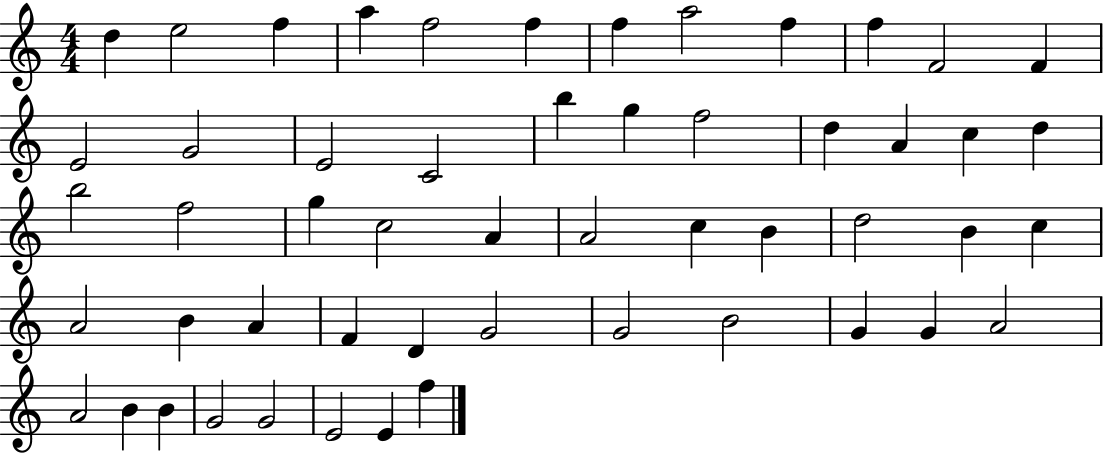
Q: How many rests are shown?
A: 0